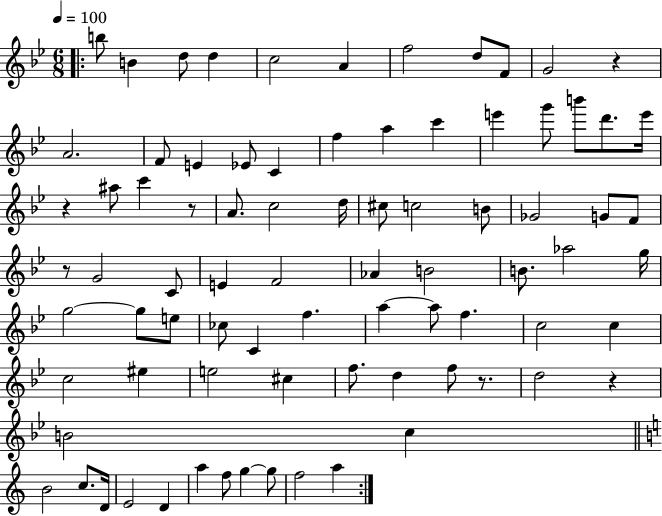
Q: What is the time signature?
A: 6/8